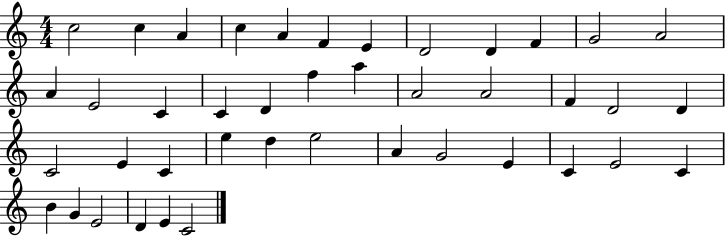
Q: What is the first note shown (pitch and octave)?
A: C5